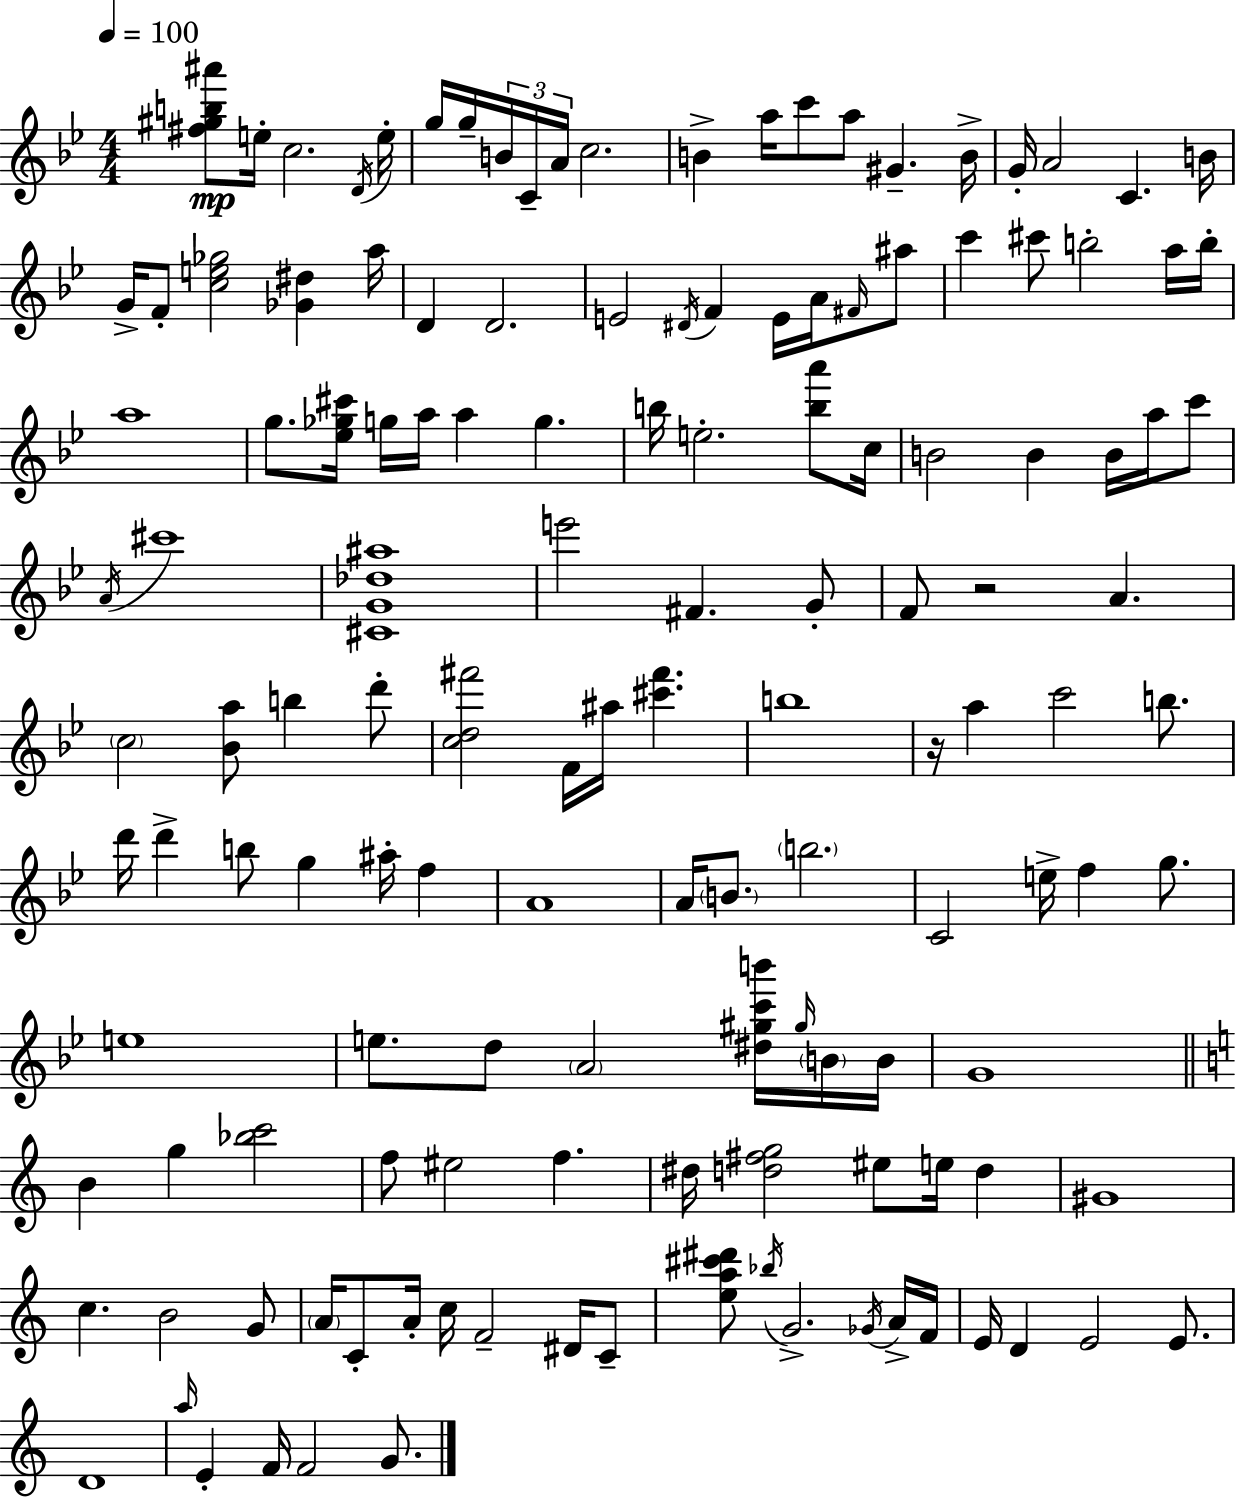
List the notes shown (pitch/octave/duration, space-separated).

[F#5,G#5,B5,A#6]/e E5/s C5/h. {D4/s} E5/s G5/s G5/s 3(B4/s C4/s A4/s) C5/h. B4/q A5/s C6/e A5/e G#4/q. B4/s G4/s A4/h C4/q. B4/s G4/s F4/e [C5,E5,Gb5]/h [Gb4,D#5]/q A5/s D4/q D4/h. E4/h {D#4/s} F4/q E4/s A4/s {F#4/s} A#5/e C6/q C#6/e B5/h A5/s B5/s A5/w G5/e. [Eb5,Gb5,C#6]/s G5/s A5/s A5/q G5/q. B5/s E5/h. [B5,A6]/e C5/s B4/h B4/q B4/s A5/s C6/e {A4/s} C#6/w [C#4,G4,Db5,A#5]/w E6/h F#4/q. G4/e F4/e R/h A4/q. C5/h [Bb4,A5]/e B5/q D6/e [C5,D5,F#6]/h F4/s A#5/s [C#6,F#6]/q. B5/w R/s A5/q C6/h B5/e. D6/s D6/q B5/e G5/q A#5/s F5/q A4/w A4/s B4/e. B5/h. C4/h E5/s F5/q G5/e. E5/w E5/e. D5/e A4/h [D#5,G#5,C6,B6]/s {G#5/s} B4/s B4/s G4/w B4/q G5/q [Bb5,C6]/h F5/e E#5/h F5/q. D#5/s [D5,F#5,G5]/h E#5/e E5/s D5/q G#4/w C5/q. B4/h G4/e A4/s C4/e A4/s C5/s F4/h D#4/s C4/e [E5,A5,C#6,D#6]/e {Bb5/s} G4/h. {Gb4/s} A4/s F4/s E4/s D4/q E4/h E4/e. D4/w {A5/s} E4/q F4/s F4/h G4/e.